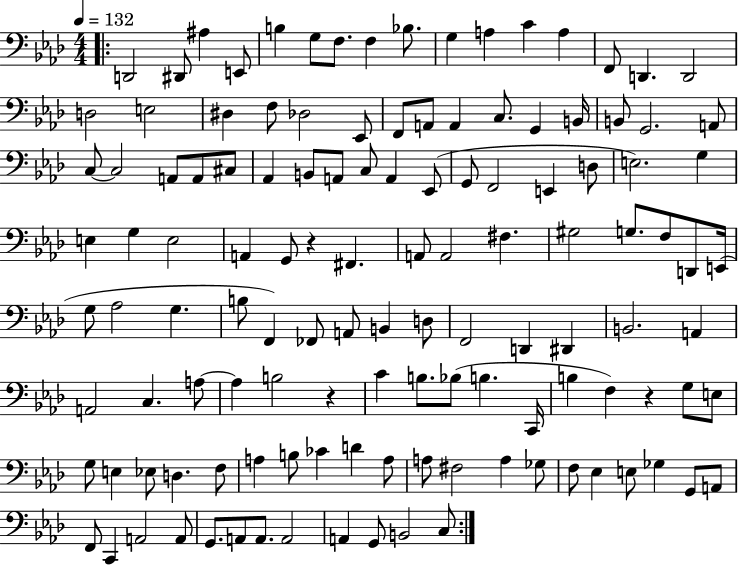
{
  \clef bass
  \numericTimeSignature
  \time 4/4
  \key aes \major
  \tempo 4 = 132
  \repeat volta 2 { \bar ".|:" d,2 dis,8 ais4 e,8 | b4 g8 f8. f4 bes8. | g4 a4 c'4 a4 | f,8 d,4. d,2 | \break d2 e2 | dis4 f8 des2 ees,8 | f,8 a,8 a,4 c8. g,4 b,16 | b,8 g,2. a,8 | \break c8~ c2 a,8 a,8 cis8 | aes,4 b,8 a,8 c8 a,4 ees,8( | g,8 f,2 e,4 d8 | e2.) g4 | \break e4 g4 e2 | a,4 g,8 r4 fis,4. | a,8 a,2 fis4. | gis2 g8. f8 d,8 e,16( | \break g8 aes2 g4. | b8 f,4) fes,8 a,8 b,4 d8 | f,2 d,4 dis,4 | b,2. a,4 | \break a,2 c4. a8~ | a4 b2 r4 | c'4 b8. bes8( b4. c,16 | b4 f4) r4 g8 e8 | \break g8 e4 ees8 d4. f8 | a4 b8 ces'4 d'4 a8 | a8 fis2 a4 ges8 | f8 ees4 e8 ges4 g,8 a,8 | \break f,8 c,4 a,2 a,8 | g,8. a,8 a,8. a,2 | a,4 g,8 b,2 c8 | }
}